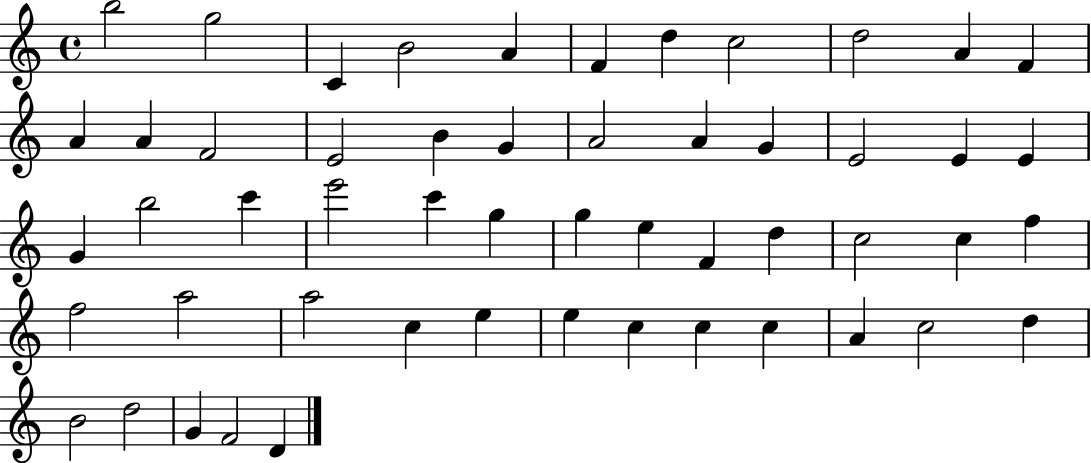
{
  \clef treble
  \time 4/4
  \defaultTimeSignature
  \key c \major
  b''2 g''2 | c'4 b'2 a'4 | f'4 d''4 c''2 | d''2 a'4 f'4 | \break a'4 a'4 f'2 | e'2 b'4 g'4 | a'2 a'4 g'4 | e'2 e'4 e'4 | \break g'4 b''2 c'''4 | e'''2 c'''4 g''4 | g''4 e''4 f'4 d''4 | c''2 c''4 f''4 | \break f''2 a''2 | a''2 c''4 e''4 | e''4 c''4 c''4 c''4 | a'4 c''2 d''4 | \break b'2 d''2 | g'4 f'2 d'4 | \bar "|."
}